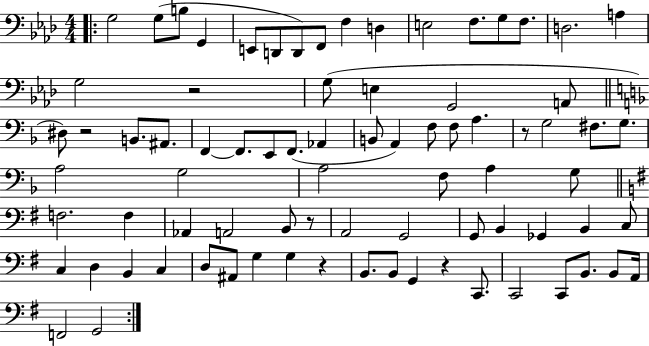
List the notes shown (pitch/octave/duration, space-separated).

G3/h G3/e B3/e G2/q E2/e D2/e D2/e F2/e F3/q D3/q E3/h F3/e. G3/e F3/e. D3/h. A3/q G3/h R/h G3/e E3/q G2/h A2/e D#3/e R/h B2/e. A#2/e. F2/q F2/e. E2/e F2/e. Ab2/q B2/e A2/q F3/e F3/e A3/q. R/e G3/h F#3/e. G3/e. A3/h G3/h A3/h F3/e A3/q G3/e F3/h. F3/q Ab2/q A2/h B2/e R/e A2/h G2/h G2/e B2/q Gb2/q B2/q C3/e C3/q D3/q B2/q C3/q D3/e A#2/e G3/q G3/q R/q B2/e. B2/e G2/q R/q C2/e. C2/h C2/e B2/e. B2/e A2/s F2/h G2/h